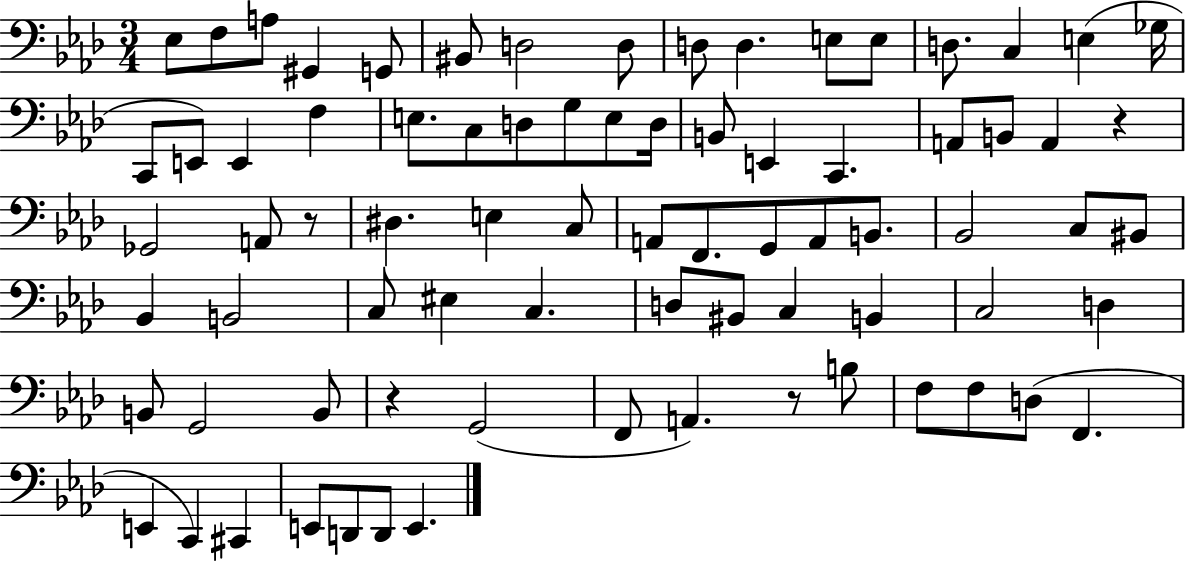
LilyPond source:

{
  \clef bass
  \numericTimeSignature
  \time 3/4
  \key aes \major
  ees8 f8 a8 gis,4 g,8 | bis,8 d2 d8 | d8 d4. e8 e8 | d8. c4 e4( ges16 | \break c,8 e,8) e,4 f4 | e8. c8 d8 g8 e8 d16 | b,8 e,4 c,4. | a,8 b,8 a,4 r4 | \break ges,2 a,8 r8 | dis4. e4 c8 | a,8 f,8. g,8 a,8 b,8. | bes,2 c8 bis,8 | \break bes,4 b,2 | c8 eis4 c4. | d8 bis,8 c4 b,4 | c2 d4 | \break b,8 g,2 b,8 | r4 g,2( | f,8 a,4.) r8 b8 | f8 f8 d8( f,4. | \break e,4 c,4) cis,4 | e,8 d,8 d,8 e,4. | \bar "|."
}